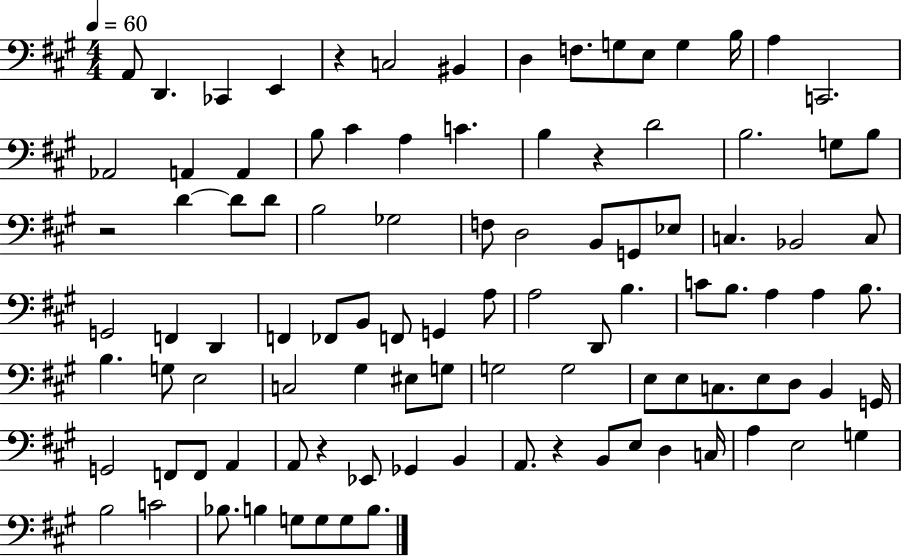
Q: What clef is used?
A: bass